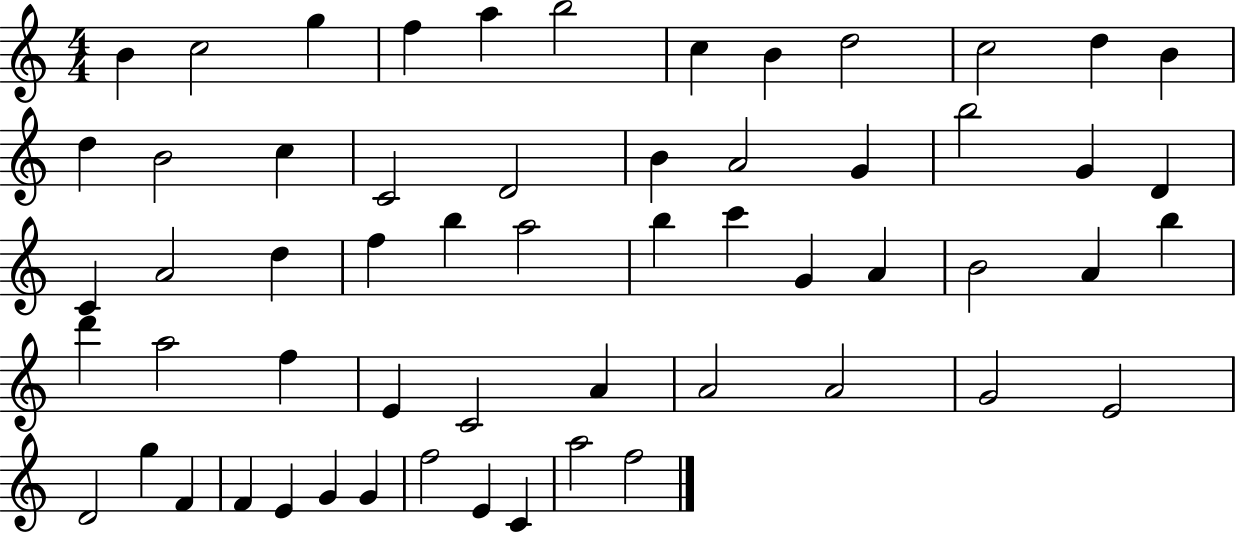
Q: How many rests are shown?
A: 0